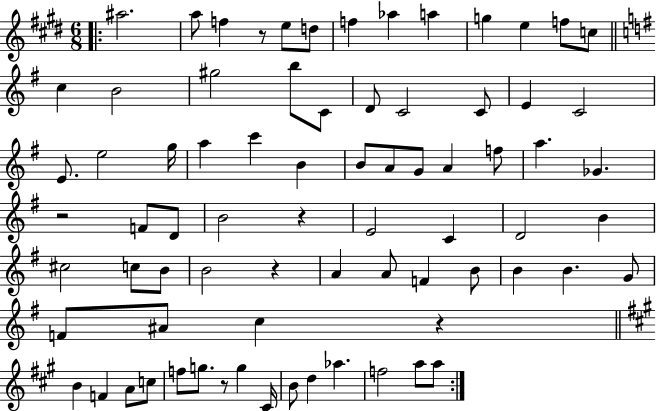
A#5/h. A5/e F5/q R/e E5/e D5/e F5/q Ab5/q A5/q G5/q E5/q F5/e C5/e C5/q B4/h G#5/h B5/e C4/e D4/e C4/h C4/e E4/q C4/h E4/e. E5/h G5/s A5/q C6/q B4/q B4/e A4/e G4/e A4/q F5/e A5/q. Gb4/q. R/h F4/e D4/e B4/h R/q E4/h C4/q D4/h B4/q C#5/h C5/e B4/e B4/h R/q A4/q A4/e F4/q B4/e B4/q B4/q. G4/e F4/e A#4/e C5/q R/q B4/q F4/q A4/e C5/e F5/e G5/e. R/e G5/q C#4/s B4/e D5/q Ab5/q. F5/h A5/e A5/e